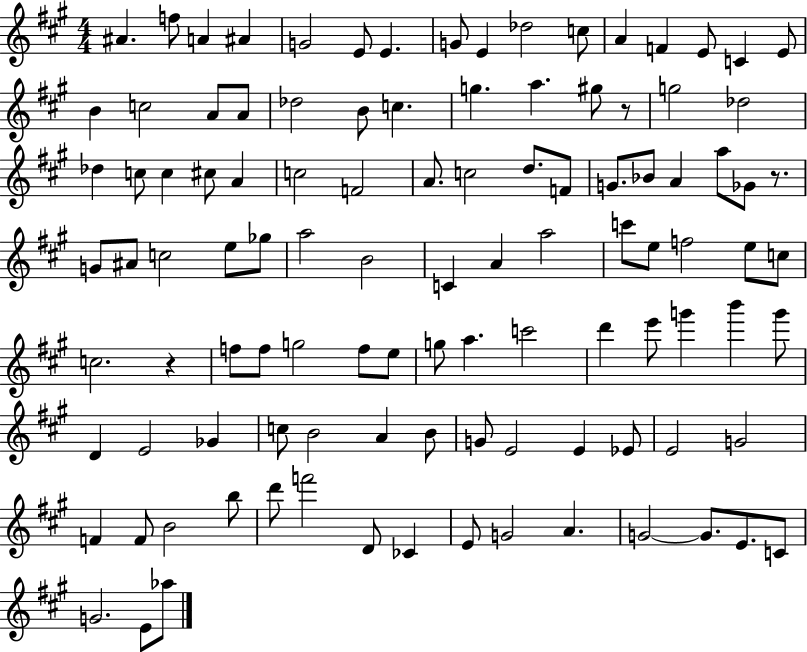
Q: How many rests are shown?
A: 3